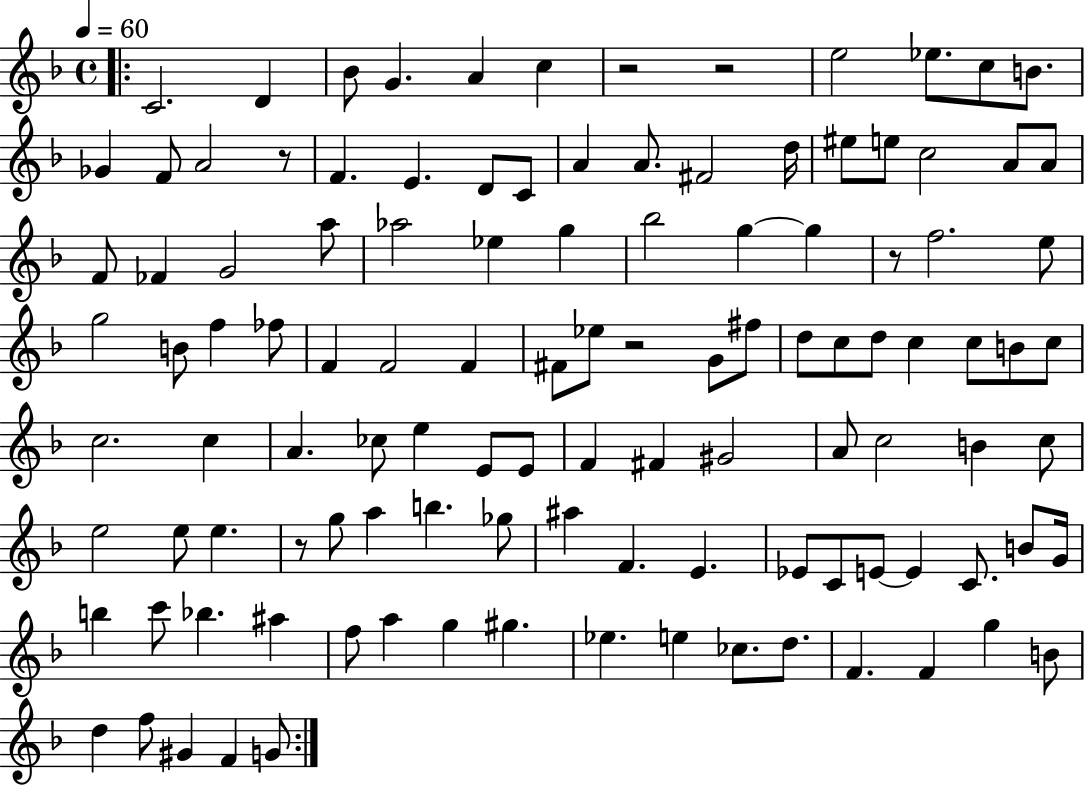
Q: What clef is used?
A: treble